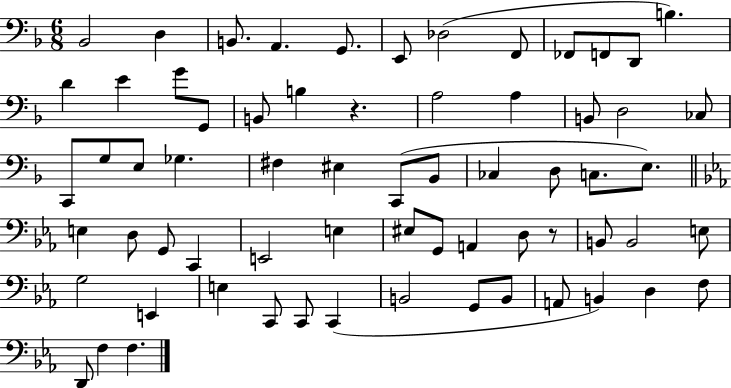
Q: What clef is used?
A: bass